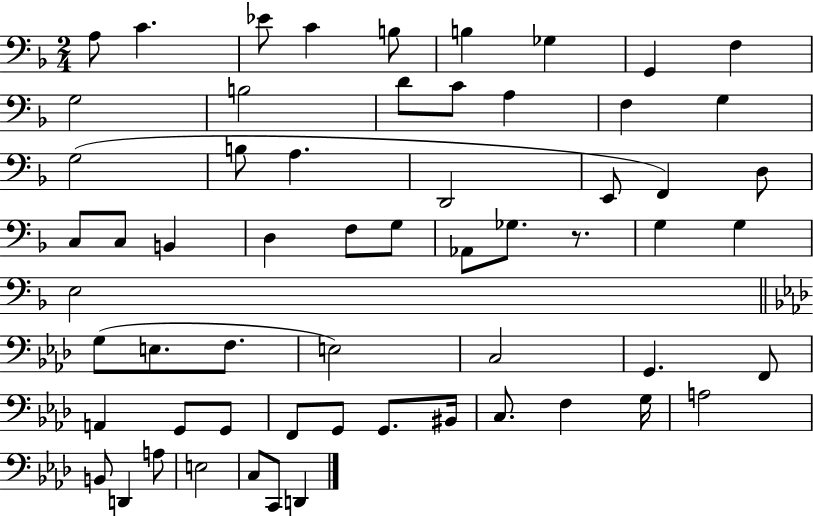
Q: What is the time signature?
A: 2/4